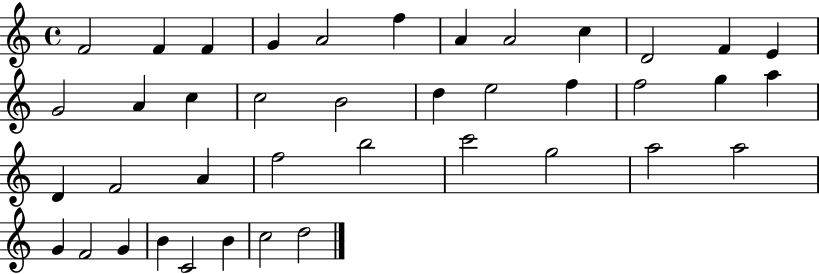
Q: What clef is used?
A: treble